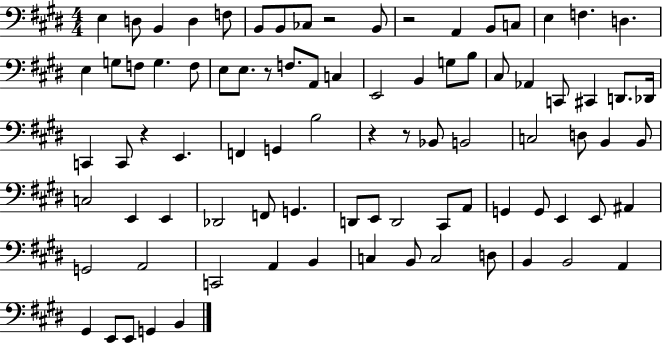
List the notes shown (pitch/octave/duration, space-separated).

E3/q D3/e B2/q D3/q F3/e B2/e B2/e Cb3/e R/h B2/e R/h A2/q B2/e C3/e E3/q F3/q. D3/q. E3/q G3/e F3/e G3/q. F3/e E3/e E3/e. R/e F3/e. A2/e C3/q E2/h B2/q G3/e B3/e C#3/e Ab2/q C2/e C#2/q D2/e. Db2/s C2/q C2/e R/q E2/q. F2/q G2/q B3/h R/q R/e Bb2/e B2/h C3/h D3/e B2/q B2/e C3/h E2/q E2/q Db2/h F2/e G2/q. D2/e E2/e D2/h C#2/e A2/e G2/q G2/e E2/q E2/e A#2/q G2/h A2/h C2/h A2/q B2/q C3/q B2/e C3/h D3/e B2/q B2/h A2/q G#2/q E2/e E2/e G2/q B2/q